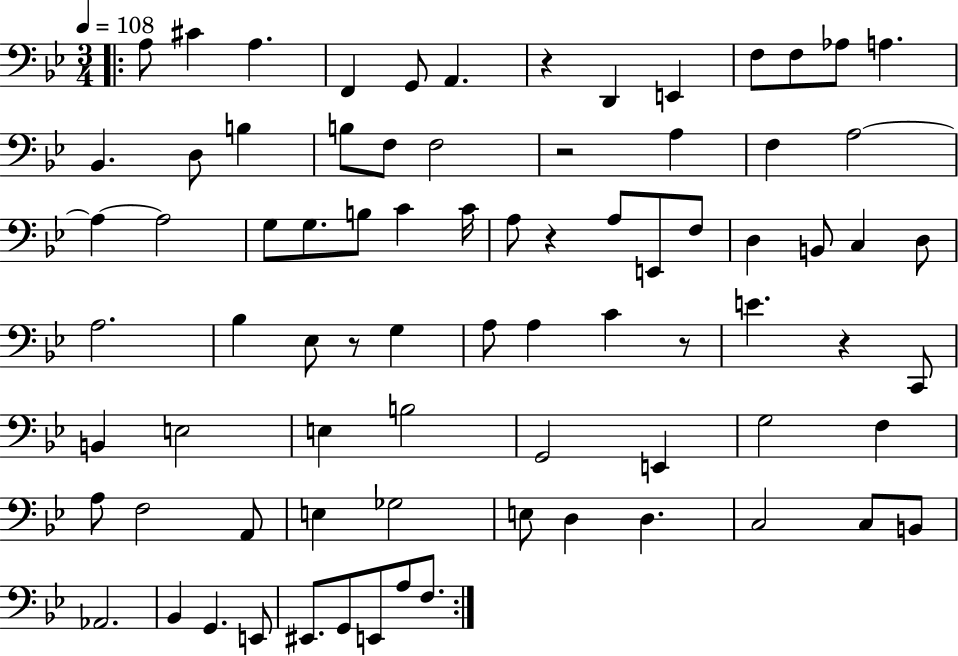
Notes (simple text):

A3/e C#4/q A3/q. F2/q G2/e A2/q. R/q D2/q E2/q F3/e F3/e Ab3/e A3/q. Bb2/q. D3/e B3/q B3/e F3/e F3/h R/h A3/q F3/q A3/h A3/q A3/h G3/e G3/e. B3/e C4/q C4/s A3/e R/q A3/e E2/e F3/e D3/q B2/e C3/q D3/e A3/h. Bb3/q Eb3/e R/e G3/q A3/e A3/q C4/q R/e E4/q. R/q C2/e B2/q E3/h E3/q B3/h G2/h E2/q G3/h F3/q A3/e F3/h A2/e E3/q Gb3/h E3/e D3/q D3/q. C3/h C3/e B2/e Ab2/h. Bb2/q G2/q. E2/e E#2/e. G2/e E2/e A3/e F3/e.